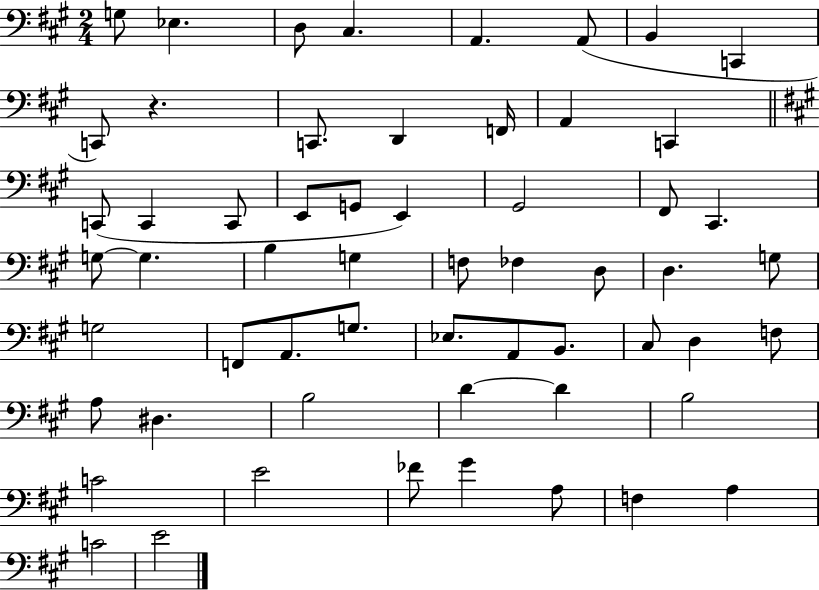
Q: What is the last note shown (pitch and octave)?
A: E4